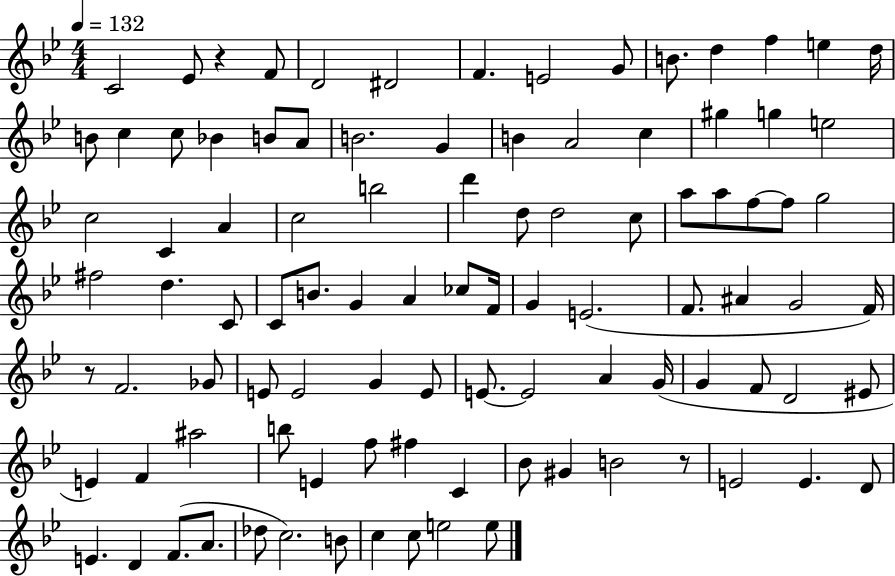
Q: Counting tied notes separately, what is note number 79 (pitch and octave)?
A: Bb4